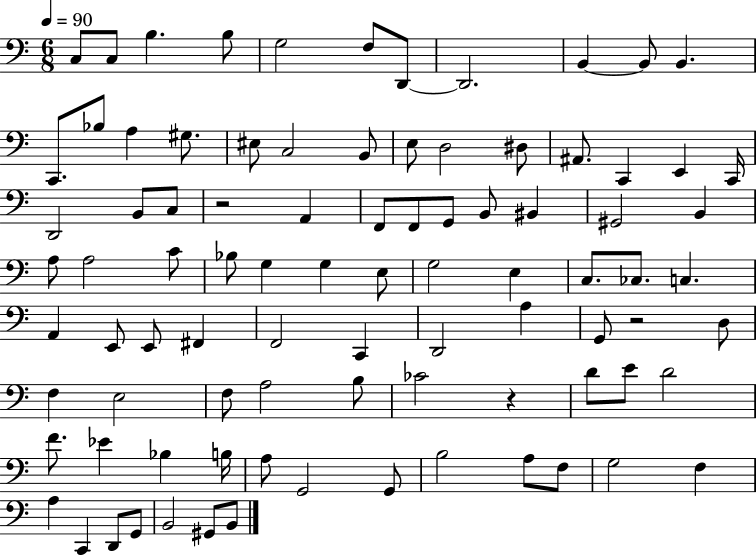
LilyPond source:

{
  \clef bass
  \numericTimeSignature
  \time 6/8
  \key c \major
  \tempo 4 = 90
  c8 c8 b4. b8 | g2 f8 d,8~ | d,2. | b,4~ b,8 b,4. | \break c,8. bes8 a4 gis8. | eis8 c2 b,8 | e8 d2 dis8 | ais,8. c,4 e,4 c,16 | \break d,2 b,8 c8 | r2 a,4 | f,8 f,8 g,8 b,8 bis,4 | gis,2 b,4 | \break a8 a2 c'8 | bes8 g4 g4 e8 | g2 e4 | c8. ces8. c4. | \break a,4 e,8 e,8 fis,4 | f,2 c,4 | d,2 a4 | g,8 r2 d8 | \break f4 e2 | f8 a2 b8 | ces'2 r4 | d'8 e'8 d'2 | \break f'8. ees'4 bes4 b16 | a8 g,2 g,8 | b2 a8 f8 | g2 f4 | \break a4 c,4 d,8 g,8 | b,2 gis,8 b,8 | \bar "|."
}